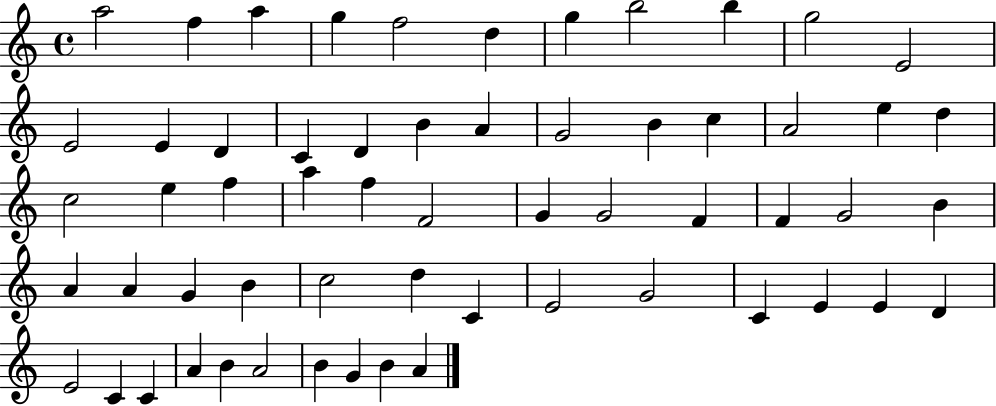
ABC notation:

X:1
T:
M:C
L:1/8
K:C
a4 f2 a2 | g2 f4 d2 | g2 b4 b2 | g4 E4 |
E4 E2 D2 | C2 D2 B2 A2 | G4 B2 c2 | A4 e2 d2 |
c4 e2 f2 | a2 f2 F4 | G2 G4 F2 | F2 G4 B2 |
A2 A2 G2 B2 | c4 d2 C2 | E4 G4 | C2 E2 E2 D2 |
E4 C2 C2 | A2 B2 A4 | B2 G2 B2 A2 |]